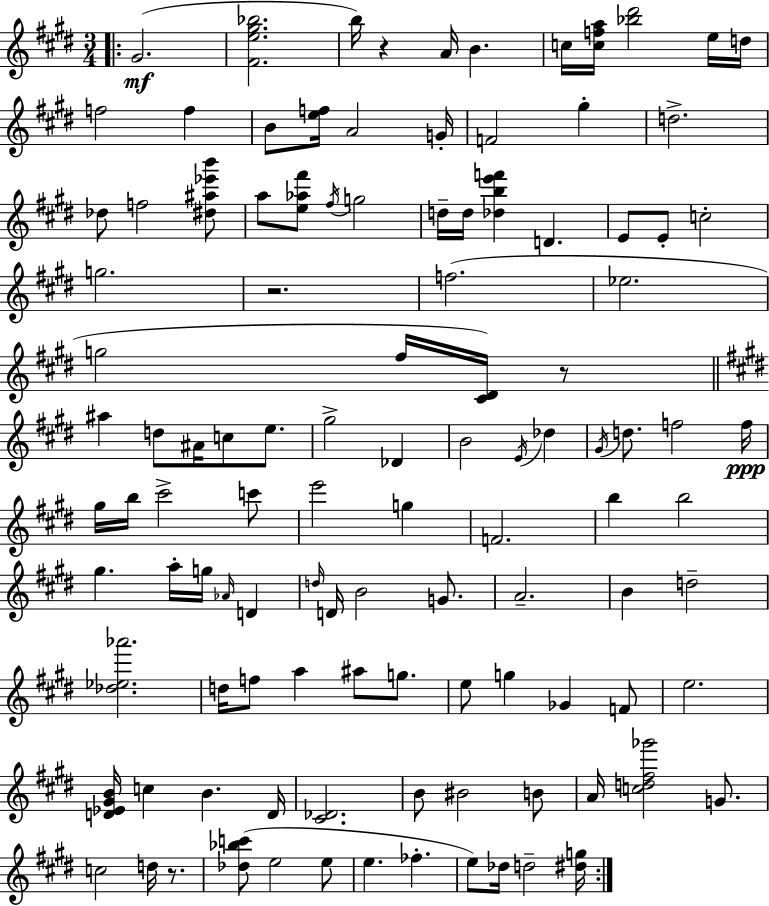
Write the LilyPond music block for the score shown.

{
  \clef treble
  \numericTimeSignature
  \time 3/4
  \key e \major
  \repeat volta 2 { \bar ".|:" gis'2.(\mf | <fis' e'' gis'' bes''>2. | b''16) r4 a'16 b'4. | c''16 <c'' f'' a''>16 <bes'' dis'''>2 e''16 d''16 | \break f''2 f''4 | b'8 <e'' f''>16 a'2 g'16-. | f'2 gis''4-. | d''2.-> | \break des''8 f''2 <dis'' ais'' ees''' b'''>8 | a''8 <e'' aes'' fis'''>8 \acciaccatura { fis''16 } g''2 | d''16-- d''16 <des'' b'' e''' f'''>4 d'4. | e'8 e'8-. c''2-. | \break g''2. | r2. | f''2.( | ees''2. | \break g''2 fis''16 <cis' dis'>16) r8 | \bar "||" \break \key e \major ais''4 d''8 ais'16 c''8 e''8. | gis''2-> des'4 | b'2 \acciaccatura { e'16 } des''4 | \acciaccatura { gis'16 } d''8. f''2 f''16\ppp | \break gis''16 b''16 cis'''2-> c'''8 | e'''2 g''4 | f'2. | b''4 b''2 | \break gis''4. a''16-. g''16 \grace { aes'16 } d'4 | \grace { d''16 } d'16 b'2 g'8. | a'2.-- | b'4 d''2-- | \break <des'' ees'' aes'''>2. | d''16 f''8 a''4 ais''8 g''8. | e''8 g''4 ges'4 f'8 | e''2. | \break <d' ees' gis' b'>16 c''4 b'4. d'16 | <cis' des'>2. | b'8 bis'2 b'8 | a'16 <c'' d'' fis'' ges'''>2 g'8. | \break c''2 d''16 r8. | <des'' bes'' c'''>8( e''2 e''8 | e''4. fes''4.-. | e''8) des''16 d''2-- <dis'' g''>16 | \break }
}